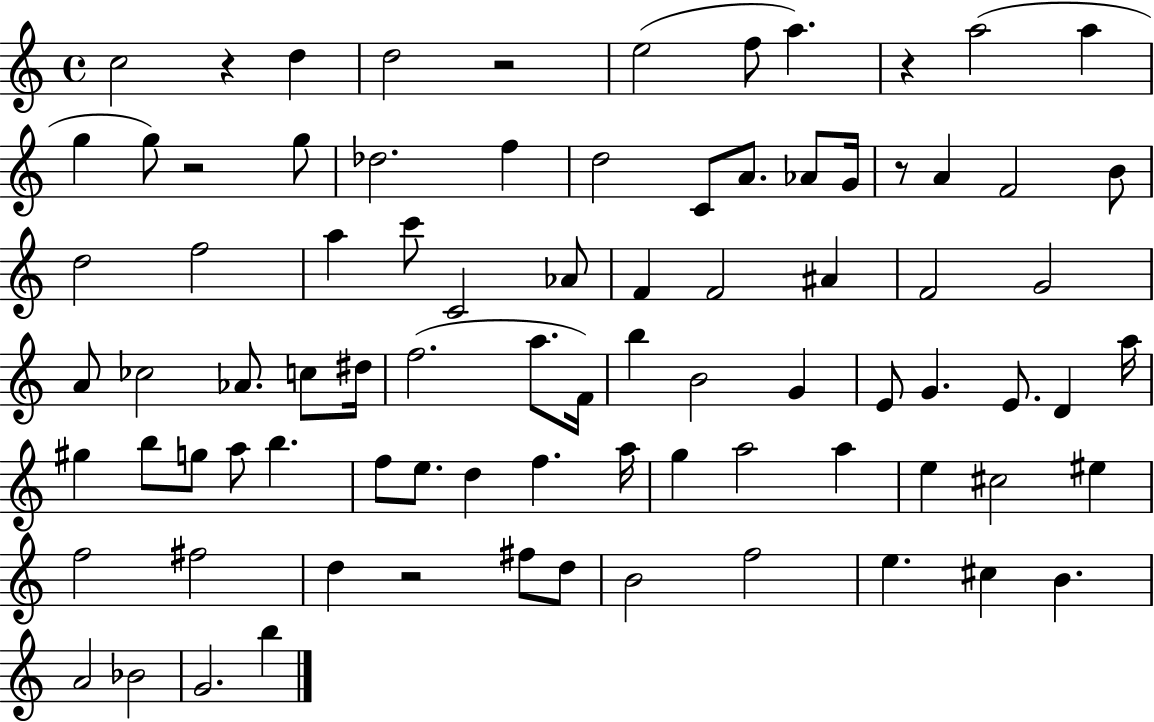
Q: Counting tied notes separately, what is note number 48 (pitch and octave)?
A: A5